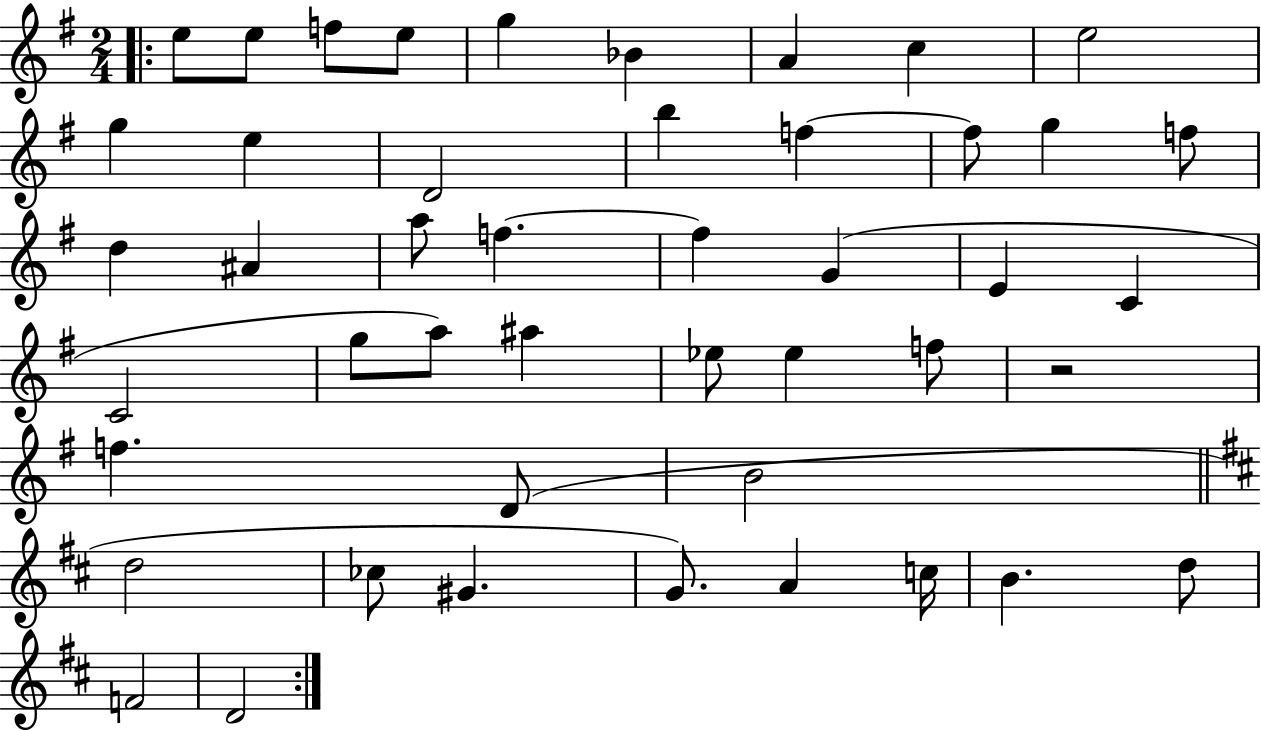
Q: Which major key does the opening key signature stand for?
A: G major